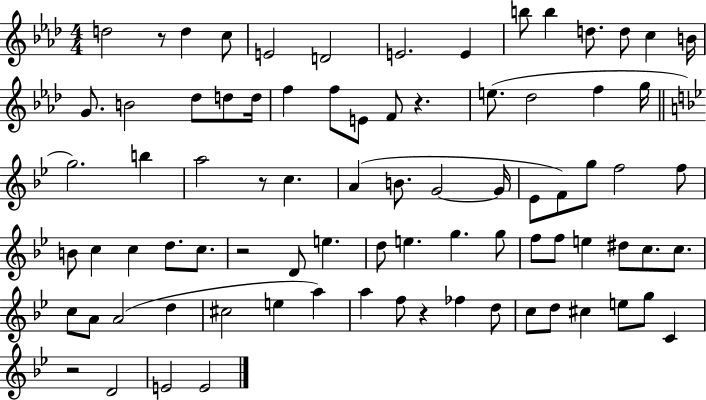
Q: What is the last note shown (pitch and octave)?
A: E4